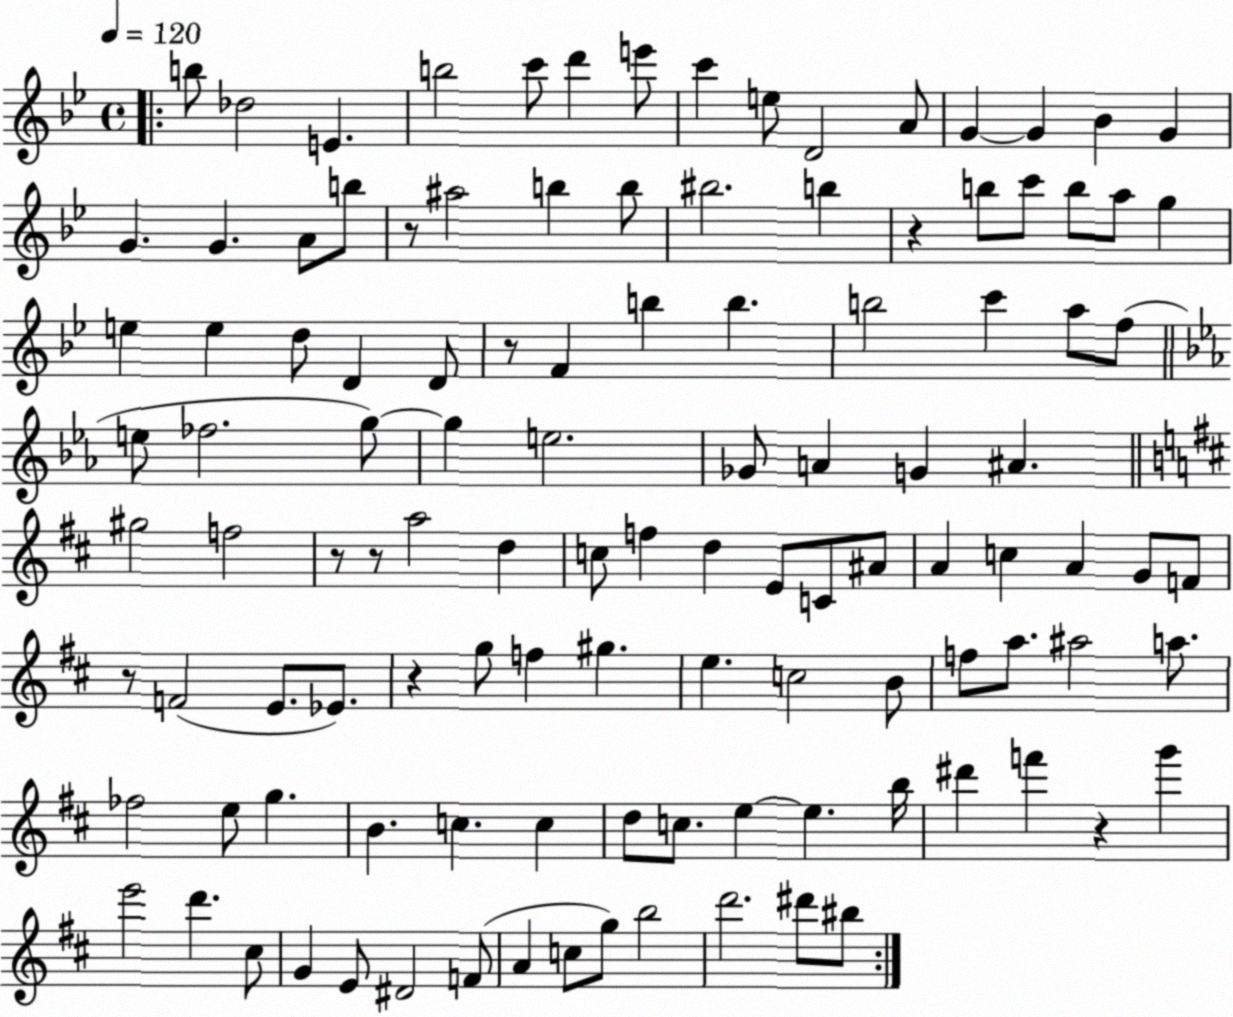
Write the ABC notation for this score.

X:1
T:
M:C
L:1/8
Q:1/4=120
K:Bb
|: =b _d4 =E3 | =b4 c' d'2 =e' | c'2 =e D4 A | G2- G2 B2 G2 |
G3 G3 A =b | z ^a4 =b2 =b | ^b6 =b2 | z2 =b c' =b a g2 |
=e2 =e2 d D2 D | z F2 =b2 =b3 | =b4 c'2 a (f ||
K:Eb
=e _f6 g-) | g2 =e6 | _G =A2 =G2 ^A3 ||
K:Bm
^g4 =f4 | z z a4 d2 | =c =f2 d2 E =C ^A | A2 =c2 A2 G =F |
z (=F4 E3/2 _E3/2) | z2 g =f2 ^g3 | e3 =c4 B | =f a3/2 ^a4 =a3/2 |
_f4 e g3 | B3 =c3 =c2 | d =c3/2 e2- e3 b/2 | ^d'2 =f'2 z2 g'2 |
e'4 d'3 c | G2 E ^D4 (=F | A2 =c g) b4 | d'6 ^d' ^b :|